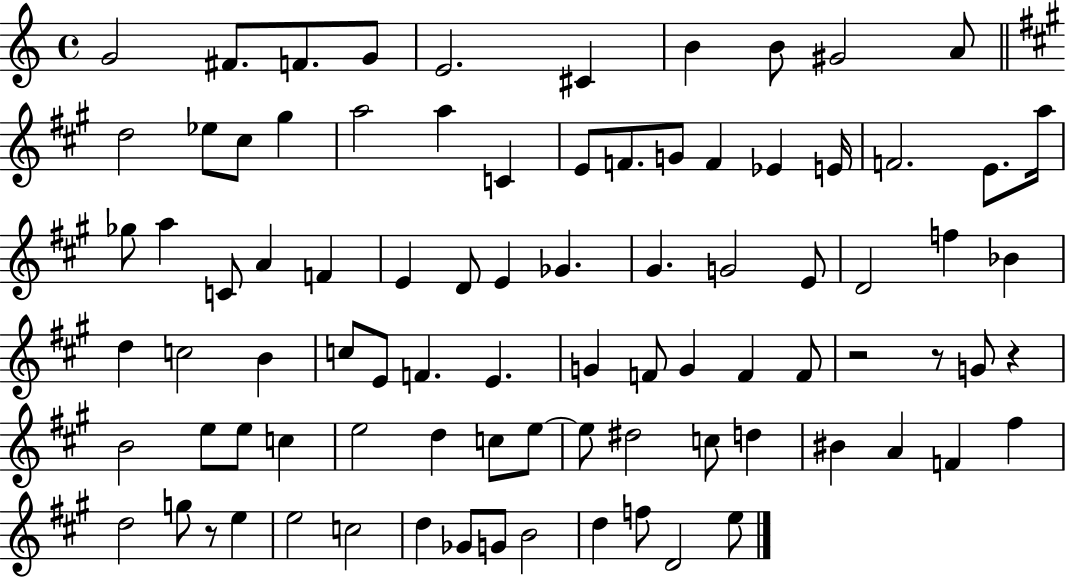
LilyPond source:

{
  \clef treble
  \time 4/4
  \defaultTimeSignature
  \key c \major
  g'2 fis'8. f'8. g'8 | e'2. cis'4 | b'4 b'8 gis'2 a'8 | \bar "||" \break \key a \major d''2 ees''8 cis''8 gis''4 | a''2 a''4 c'4 | e'8 f'8. g'8 f'4 ees'4 e'16 | f'2. e'8. a''16 | \break ges''8 a''4 c'8 a'4 f'4 | e'4 d'8 e'4 ges'4. | gis'4. g'2 e'8 | d'2 f''4 bes'4 | \break d''4 c''2 b'4 | c''8 e'8 f'4. e'4. | g'4 f'8 g'4 f'4 f'8 | r2 r8 g'8 r4 | \break b'2 e''8 e''8 c''4 | e''2 d''4 c''8 e''8~ | e''8 dis''2 c''8 d''4 | bis'4 a'4 f'4 fis''4 | \break d''2 g''8 r8 e''4 | e''2 c''2 | d''4 ges'8 g'8 b'2 | d''4 f''8 d'2 e''8 | \break \bar "|."
}